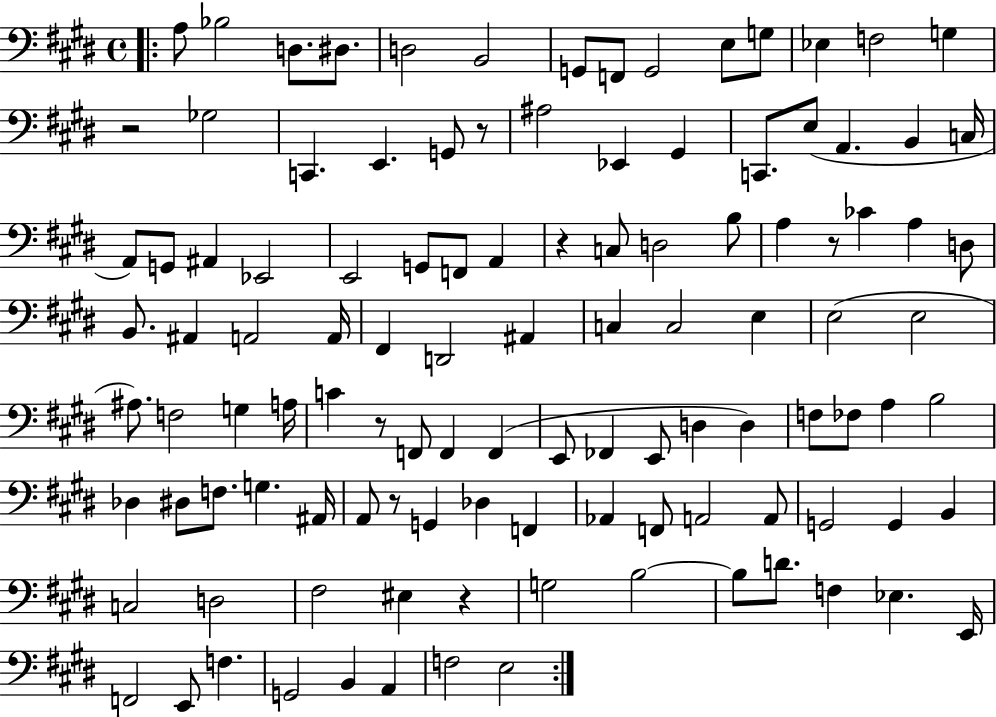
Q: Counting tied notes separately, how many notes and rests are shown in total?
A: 112